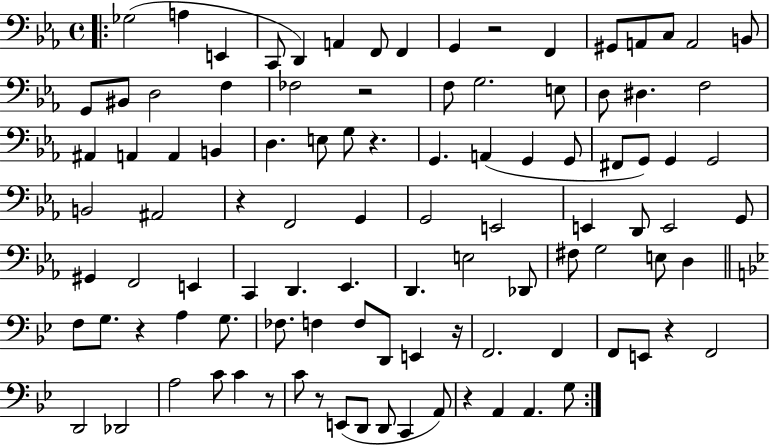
{
  \clef bass
  \time 4/4
  \defaultTimeSignature
  \key ees \major
  \repeat volta 2 { \bar ".|:" ges2( a4 e,4 | c,8 d,4) a,4 f,8 f,4 | g,4 r2 f,4 | gis,8 a,8 c8 a,2 b,8 | \break g,8 bis,8 d2 f4 | fes2 r2 | f8 g2. e8 | d8 dis4. f2 | \break ais,4 a,4 a,4 b,4 | d4. e8 g8 r4. | g,4. a,4( g,4 g,8 | fis,8 g,8) g,4 g,2 | \break b,2 ais,2 | r4 f,2 g,4 | g,2 e,2 | e,4 d,8 e,2 g,8 | \break gis,4 f,2 e,4 | c,4 d,4. ees,4. | d,4. e2 des,8 | fis8 g2 e8 d4 | \break \bar "||" \break \key bes \major f8 g8. r4 a4 g8. | fes8. f4 f8 d,8 e,4 r16 | f,2. f,4 | f,8 e,8 r4 f,2 | \break d,2 des,2 | a2 c'8 c'4 r8 | c'8 r8 e,8( d,8 d,8 c,4 a,8) | r4 a,4 a,4. g8 | \break }
}